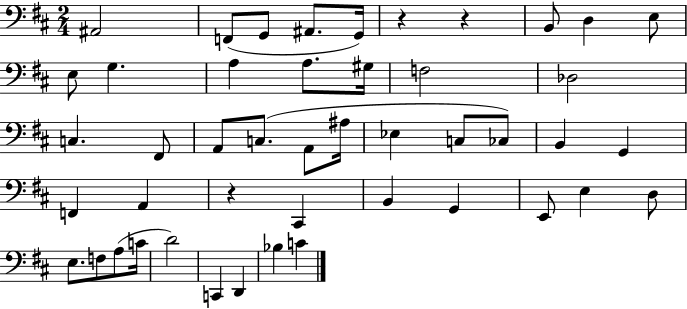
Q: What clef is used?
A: bass